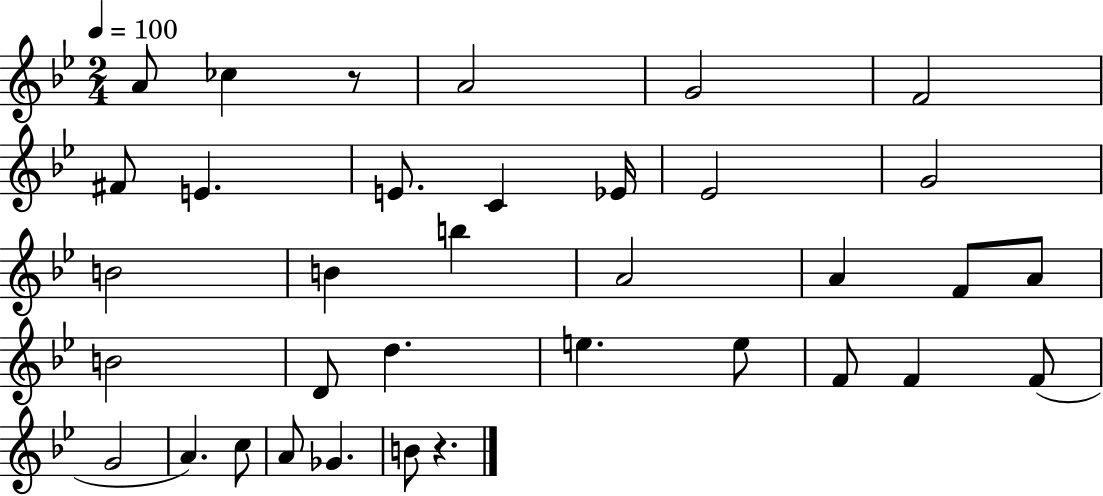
A4/e Cb5/q R/e A4/h G4/h F4/h F#4/e E4/q. E4/e. C4/q Eb4/s Eb4/h G4/h B4/h B4/q B5/q A4/h A4/q F4/e A4/e B4/h D4/e D5/q. E5/q. E5/e F4/e F4/q F4/e G4/h A4/q. C5/e A4/e Gb4/q. B4/e R/q.